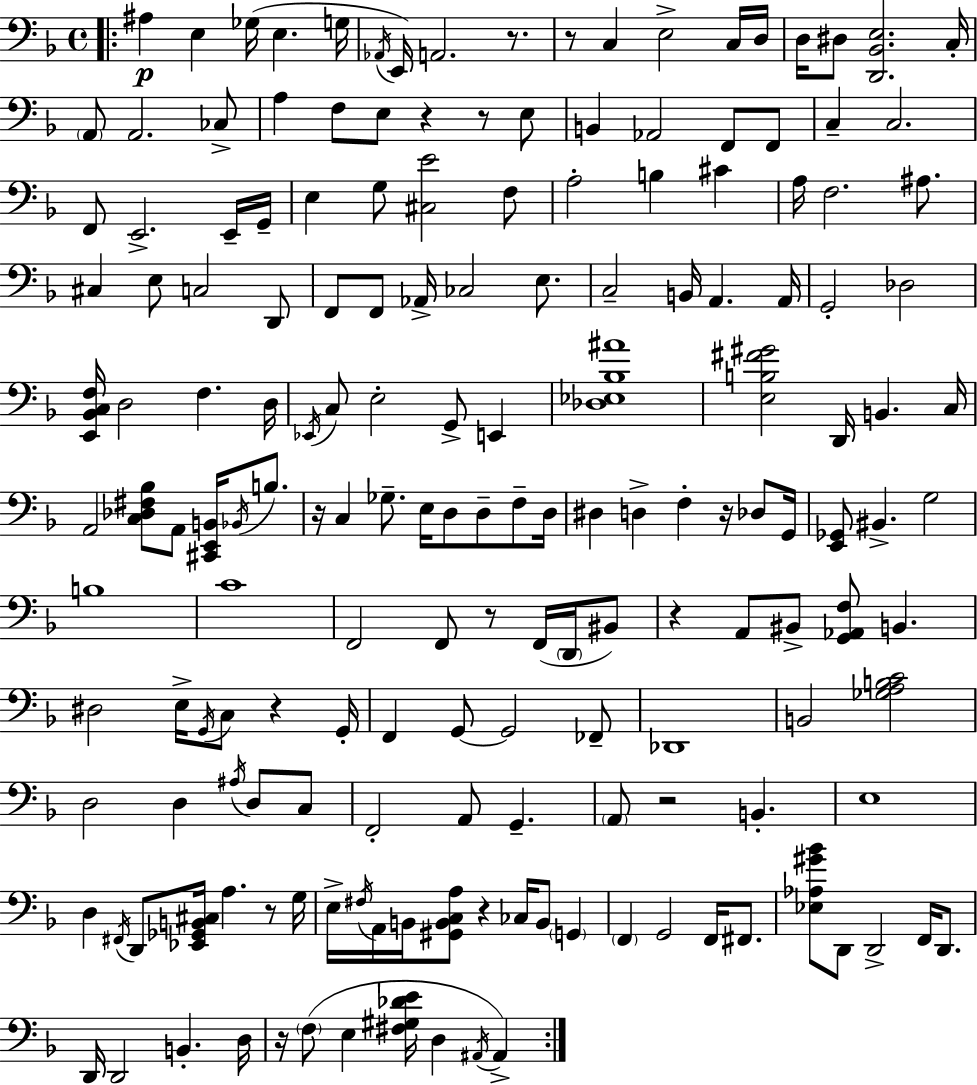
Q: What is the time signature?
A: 4/4